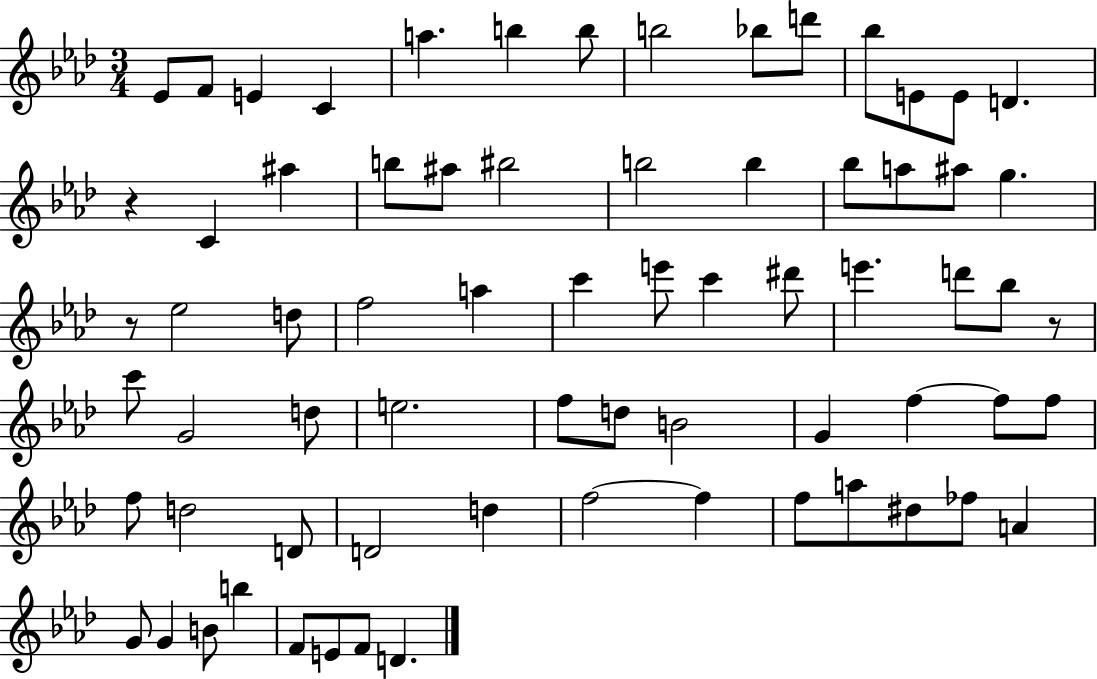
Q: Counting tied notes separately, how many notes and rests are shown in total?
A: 70